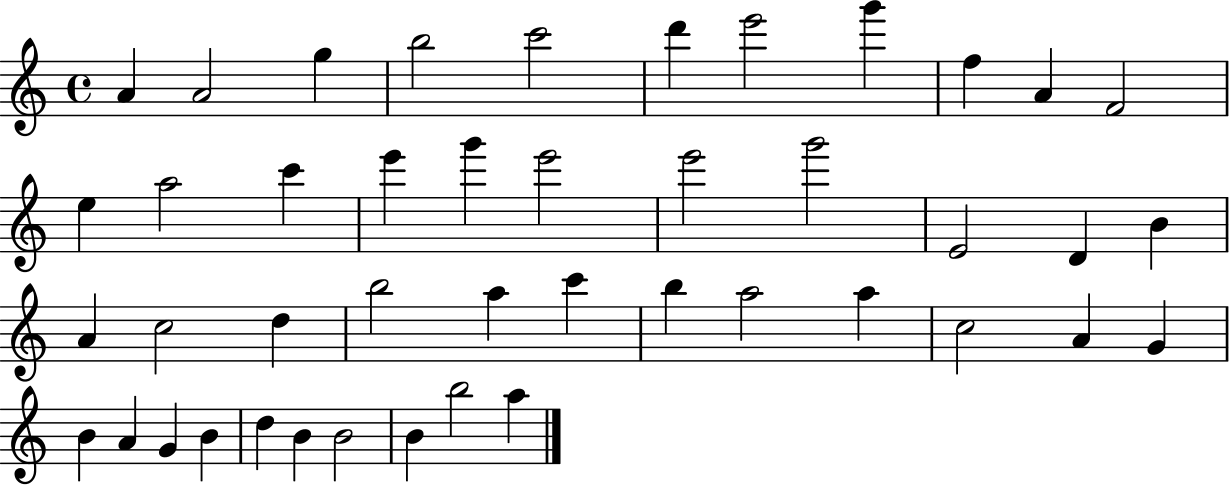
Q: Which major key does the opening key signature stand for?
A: C major